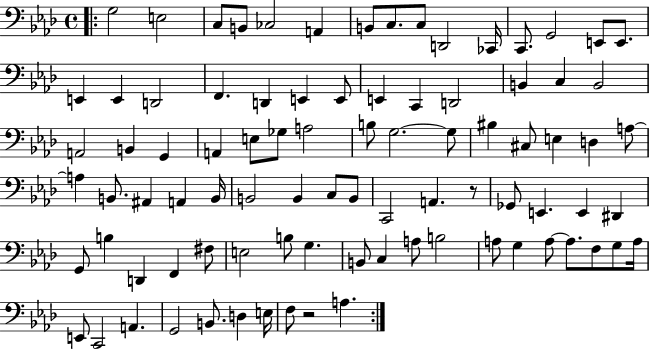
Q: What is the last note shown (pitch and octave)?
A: A3